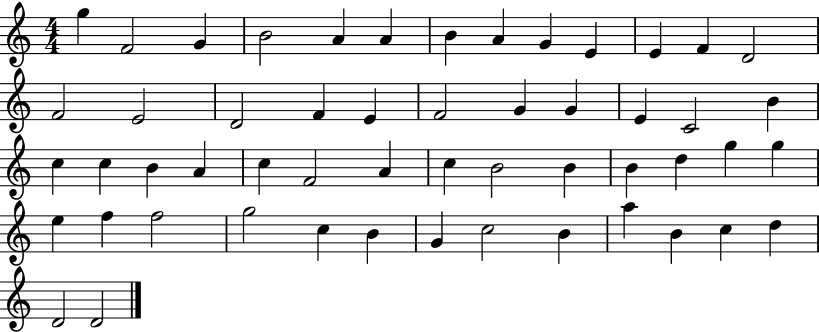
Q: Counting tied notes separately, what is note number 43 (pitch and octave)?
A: C5